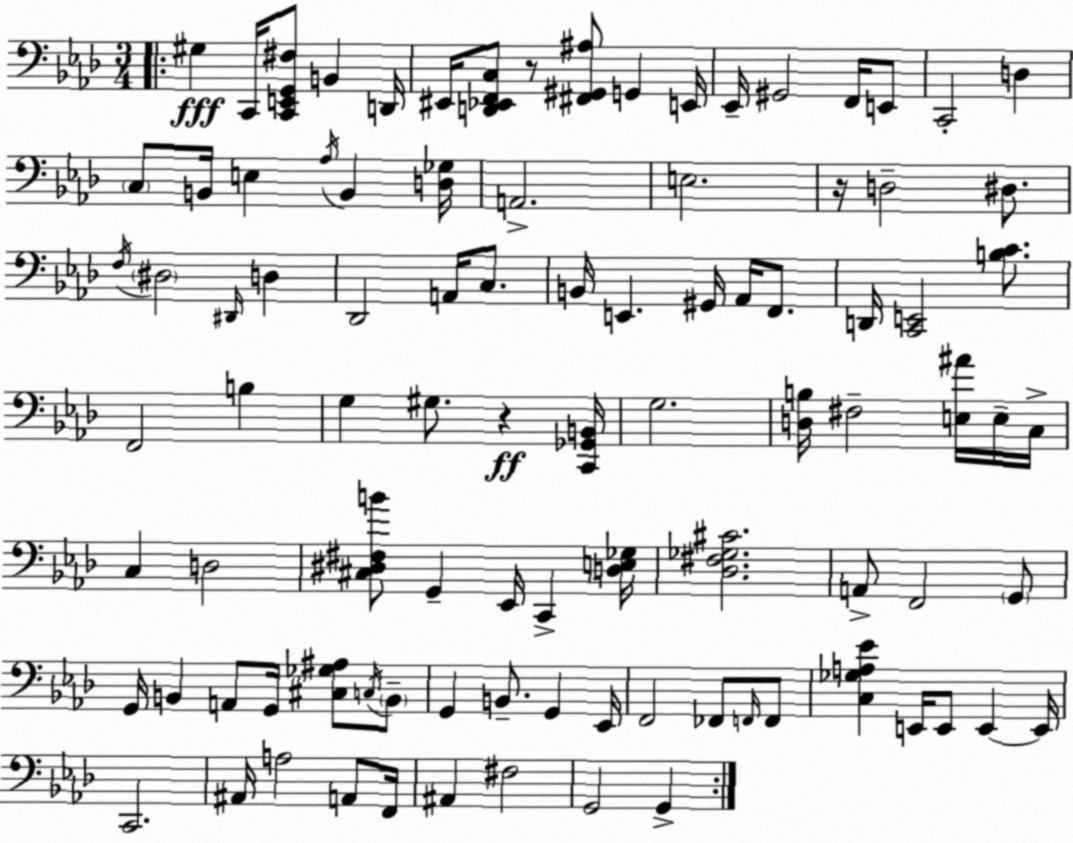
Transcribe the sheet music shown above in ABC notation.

X:1
T:
M:3/4
L:1/8
K:Ab clef=bass
|: !fff!^G,2 C,,/2 [C,,=E,,=G,,^F,] =B,,2 =D,,/2 | ^E,,/2 [=D,,_E,,F,,C,] z [^F,,^G,,^A,] =G,,2 =E,,/2 | !tenuto!E,,/2 ^G,,4 F,,/2 =E,, | .C,,4 =D,2 |
C, =B,,/2 =E,2 {/A,/2} =B,,2 [=D,_G,]/2 | !accent!=A,,6 | =E,6 | z/2 !tenuto!=D,4 ^D,3/2 |
{/F,/2} ^D,4 {^D,,/2} =D,2 | D,,4 =A,,/2 C,3/2 | =B,,/2 =E,,3 ^G,,/2 A,,/2 F,,3/2 | =D,,/2 [C,,=E,,]4 [=B,C]3/2 |
F,,4 =B,2 | G,2 ^G,3/2 !ff!z2 [C,,_G,,=B,,]/2 | G,6 | [=D,=B,]/2 !tenuto!^F,4 [=E,^A]/2 !tenuto!=E,/2 !accent!C,/2 |
C,2 =D,4 | [^C,^D,^F,=B] !tenuto!G,,2 E,,/2 !accent!=C,,2 [=D,=E,_G,]/2 | [D,^F,_G,^C]6 | !accent!=A,, F,,4 G,, |
G,,/2 =B,,2 =A,, G,,/2 [^C,_G,^A,] {/=C,/2} !tenuto!=B,, | G,,2 !tenuto!=B,,3/2 G,,2 E,,/2 | F,,4 _F,, {=F,,/2} =F,, | [C,_G,=A,E]2 =E,,/2 =E,, =E,,2- =E,,/2 |
C,,6 | ^A,,/2 =A,4 =A,, F,,/2 | ^A,,2 ^F,4 | G,,4 !accent!G,,2 :|